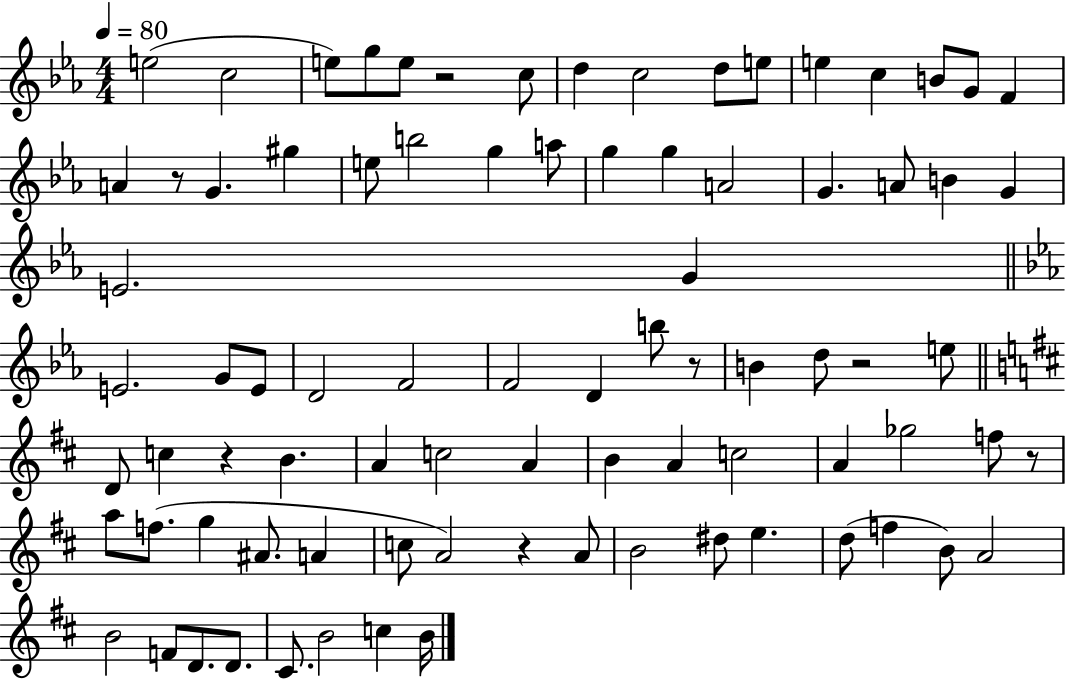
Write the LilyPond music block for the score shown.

{
  \clef treble
  \numericTimeSignature
  \time 4/4
  \key ees \major
  \tempo 4 = 80
  e''2( c''2 | e''8) g''8 e''8 r2 c''8 | d''4 c''2 d''8 e''8 | e''4 c''4 b'8 g'8 f'4 | \break a'4 r8 g'4. gis''4 | e''8 b''2 g''4 a''8 | g''4 g''4 a'2 | g'4. a'8 b'4 g'4 | \break e'2. g'4 | \bar "||" \break \key ees \major e'2. g'8 e'8 | d'2 f'2 | f'2 d'4 b''8 r8 | b'4 d''8 r2 e''8 | \break \bar "||" \break \key b \minor d'8 c''4 r4 b'4. | a'4 c''2 a'4 | b'4 a'4 c''2 | a'4 ges''2 f''8 r8 | \break a''8 f''8.( g''4 ais'8. a'4 | c''8 a'2) r4 a'8 | b'2 dis''8 e''4. | d''8( f''4 b'8) a'2 | \break b'2 f'8 d'8. d'8. | cis'8. b'2 c''4 b'16 | \bar "|."
}